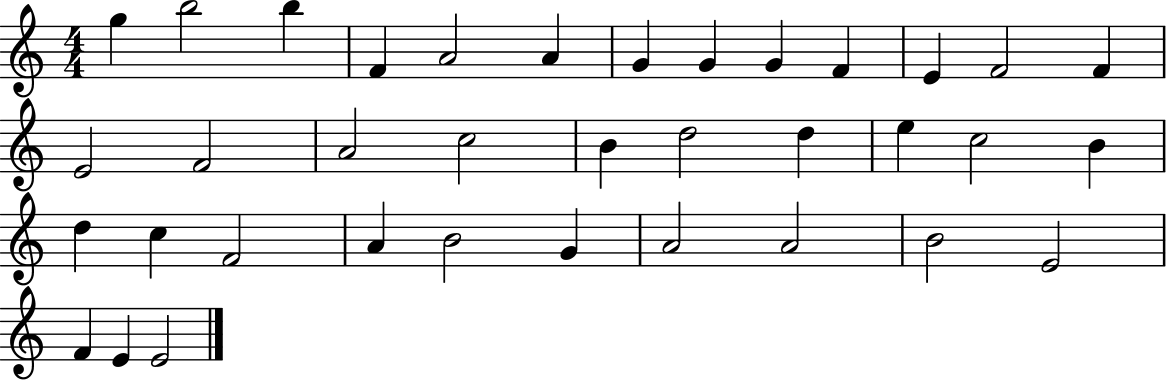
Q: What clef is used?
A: treble